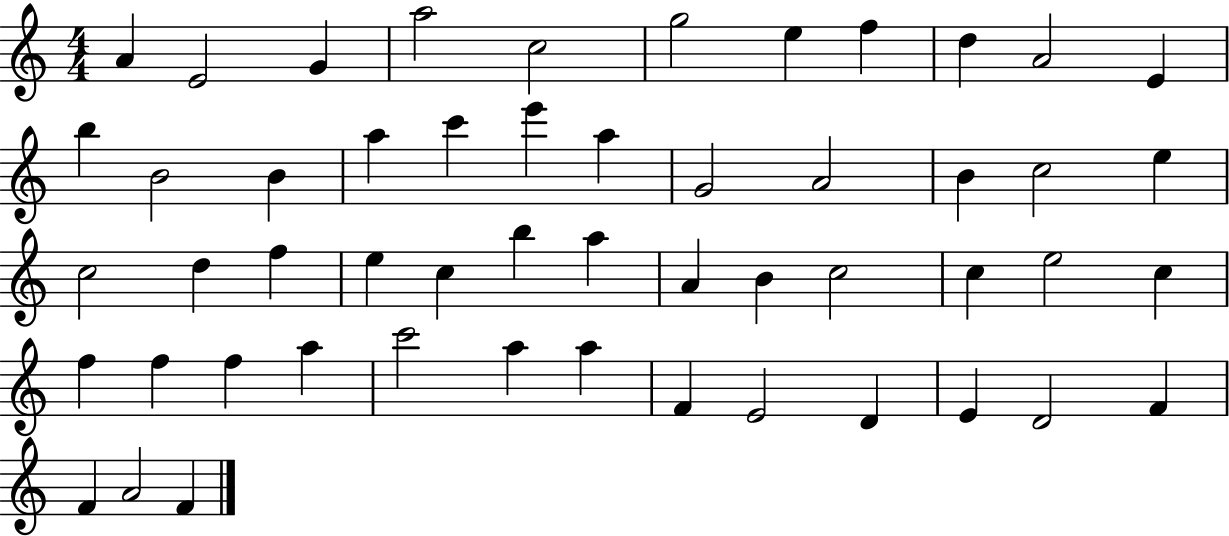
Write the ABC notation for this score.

X:1
T:
M:4/4
L:1/8
K:C
A2 E4 G2 | a4 c4 | g4 e2 f2 | d2 A4 E2 |
b2 B4 B2 | a2 c'2 e'2 a2 | G4 A4 | B2 c4 e2 |
c4 d2 f2 | e2 c2 b2 a2 | A2 B2 c4 | c2 e4 c2 |
f2 f2 f2 a2 | c'4 a2 a2 | F2 E4 D2 | E2 D4 F2 |
F2 A4 F2 |]